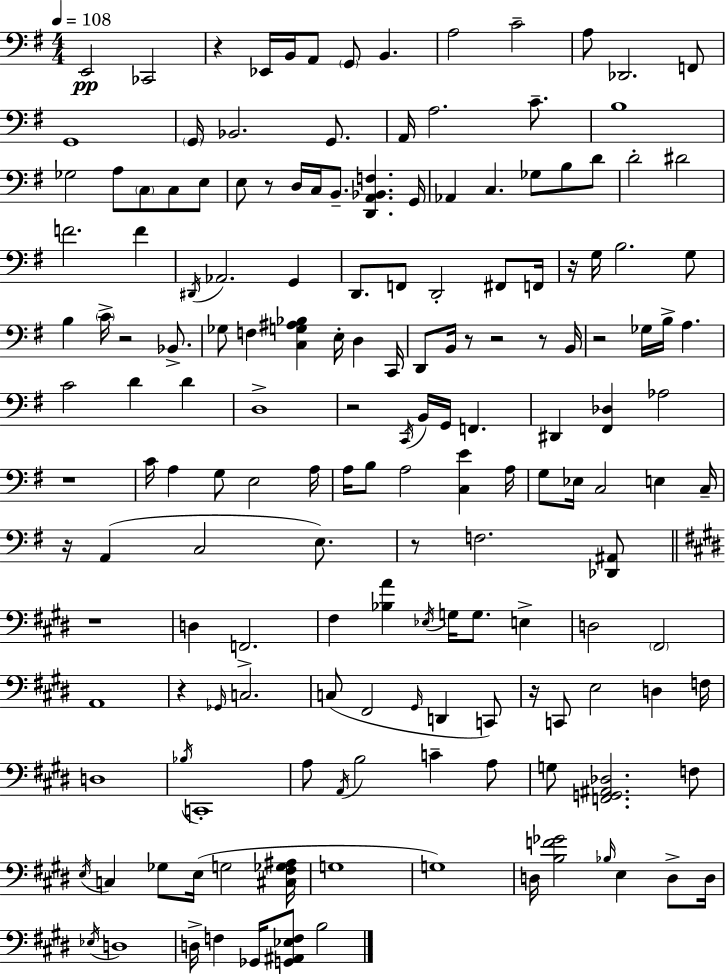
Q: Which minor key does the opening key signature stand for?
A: E minor